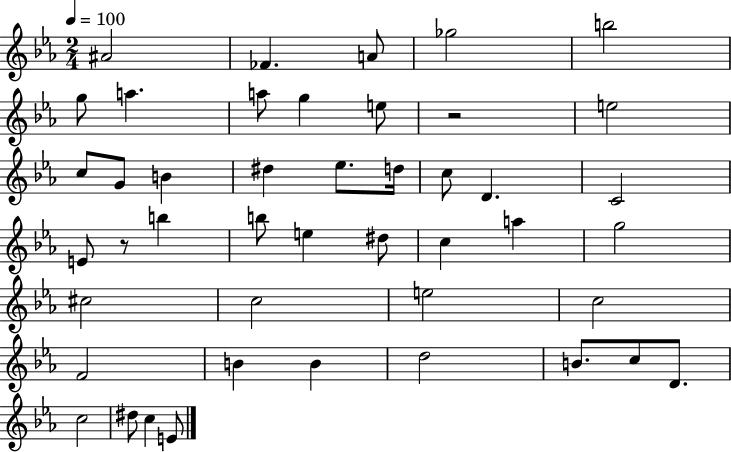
A#4/h Fb4/q. A4/e Gb5/h B5/h G5/e A5/q. A5/e G5/q E5/e R/h E5/h C5/e G4/e B4/q D#5/q Eb5/e. D5/s C5/e D4/q. C4/h E4/e R/e B5/q B5/e E5/q D#5/e C5/q A5/q G5/h C#5/h C5/h E5/h C5/h F4/h B4/q B4/q D5/h B4/e. C5/e D4/e. C5/h D#5/e C5/q E4/e